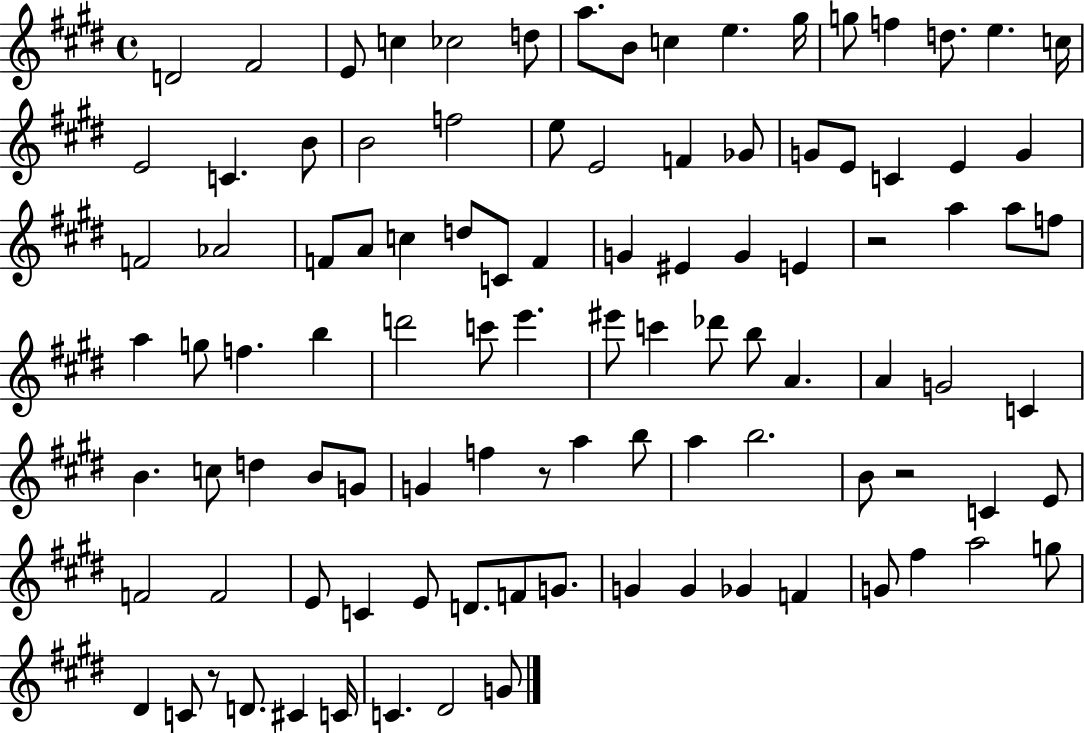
X:1
T:
M:C
L:1/8
K:E
=D4 F4 | E =c2 _c4 =d | a3/2 B =c2 e3 g/2 | =g =f2 =d3/2 e3 =c/2 |
E4 =C3 B | B4 =f4 | e E4 =F2 _G | =G E =C2 E2 =G2 |
=F4 _A4 | =F A =c2 =d =C =F2 | =G2 ^E2 =G2 =E2 | z4 a2 a =f |
a2 =g =f3 b2 | =d'4 =c' e'3 | ^e' =c'2 _d' b A3 | A2 =G4 =C2 |
B3 =c =d2 B =G | =G2 =f2 z a2 b | a2 b6 | B z4 =C2 E |
=F4 =F4 | E =C2 E =D3/2 =F =G3/2 | =G2 =G2 _G2 =F2 | =G f2 a4 =g |
D2 =C z =D3/2 ^C2 =C/2 | =C3 D4 =G |]